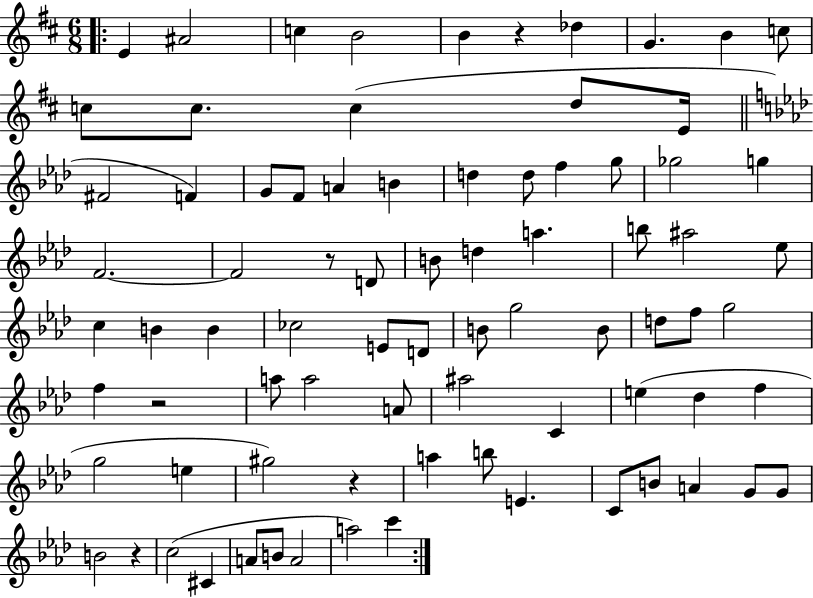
E4/q A#4/h C5/q B4/h B4/q R/q Db5/q G4/q. B4/q C5/e C5/e C5/e. C5/q D5/e E4/s F#4/h F4/q G4/e F4/e A4/q B4/q D5/q D5/e F5/q G5/e Gb5/h G5/q F4/h. F4/h R/e D4/e B4/e D5/q A5/q. B5/e A#5/h Eb5/e C5/q B4/q B4/q Cb5/h E4/e D4/e B4/e G5/h B4/e D5/e F5/e G5/h F5/q R/h A5/e A5/h A4/e A#5/h C4/q E5/q Db5/q F5/q G5/h E5/q G#5/h R/q A5/q B5/e E4/q. C4/e B4/e A4/q G4/e G4/e B4/h R/q C5/h C#4/q A4/e B4/e A4/h A5/h C6/q